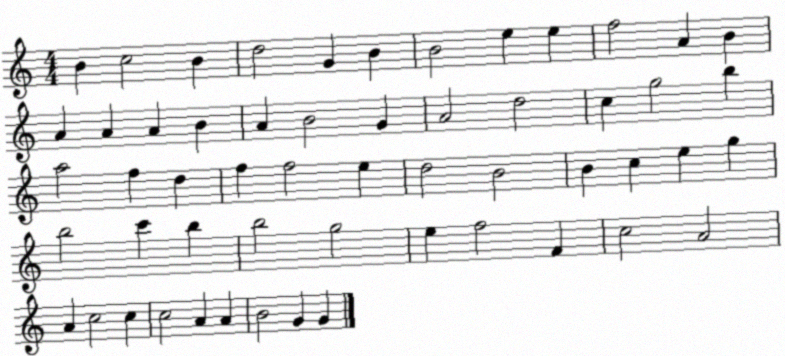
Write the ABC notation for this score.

X:1
T:
M:4/4
L:1/8
K:C
B2 c4 B2 | d4 G2 B2 | B4 e2 e2 | f4 A2 B2 |
A2 A2 A2 B2 | A2 B4 G2 | A4 d4 | c2 g4 b2 |
a4 f2 d2 | f2 f4 e2 | d4 B4 | B2 c2 e2 g2 |
b4 c'2 b2 | b4 g4 | e2 f4 F2 | c4 A4 |
A2 c4 c2 | c4 A2 A2 | B4 G2 G2 |]